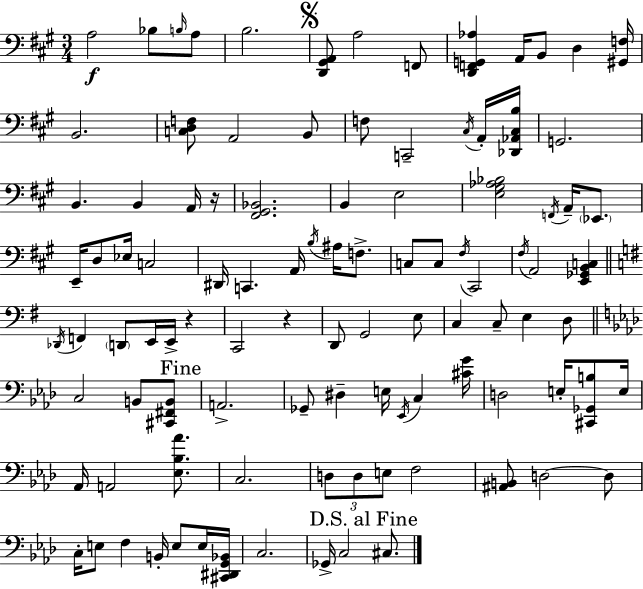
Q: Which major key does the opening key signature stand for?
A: A major